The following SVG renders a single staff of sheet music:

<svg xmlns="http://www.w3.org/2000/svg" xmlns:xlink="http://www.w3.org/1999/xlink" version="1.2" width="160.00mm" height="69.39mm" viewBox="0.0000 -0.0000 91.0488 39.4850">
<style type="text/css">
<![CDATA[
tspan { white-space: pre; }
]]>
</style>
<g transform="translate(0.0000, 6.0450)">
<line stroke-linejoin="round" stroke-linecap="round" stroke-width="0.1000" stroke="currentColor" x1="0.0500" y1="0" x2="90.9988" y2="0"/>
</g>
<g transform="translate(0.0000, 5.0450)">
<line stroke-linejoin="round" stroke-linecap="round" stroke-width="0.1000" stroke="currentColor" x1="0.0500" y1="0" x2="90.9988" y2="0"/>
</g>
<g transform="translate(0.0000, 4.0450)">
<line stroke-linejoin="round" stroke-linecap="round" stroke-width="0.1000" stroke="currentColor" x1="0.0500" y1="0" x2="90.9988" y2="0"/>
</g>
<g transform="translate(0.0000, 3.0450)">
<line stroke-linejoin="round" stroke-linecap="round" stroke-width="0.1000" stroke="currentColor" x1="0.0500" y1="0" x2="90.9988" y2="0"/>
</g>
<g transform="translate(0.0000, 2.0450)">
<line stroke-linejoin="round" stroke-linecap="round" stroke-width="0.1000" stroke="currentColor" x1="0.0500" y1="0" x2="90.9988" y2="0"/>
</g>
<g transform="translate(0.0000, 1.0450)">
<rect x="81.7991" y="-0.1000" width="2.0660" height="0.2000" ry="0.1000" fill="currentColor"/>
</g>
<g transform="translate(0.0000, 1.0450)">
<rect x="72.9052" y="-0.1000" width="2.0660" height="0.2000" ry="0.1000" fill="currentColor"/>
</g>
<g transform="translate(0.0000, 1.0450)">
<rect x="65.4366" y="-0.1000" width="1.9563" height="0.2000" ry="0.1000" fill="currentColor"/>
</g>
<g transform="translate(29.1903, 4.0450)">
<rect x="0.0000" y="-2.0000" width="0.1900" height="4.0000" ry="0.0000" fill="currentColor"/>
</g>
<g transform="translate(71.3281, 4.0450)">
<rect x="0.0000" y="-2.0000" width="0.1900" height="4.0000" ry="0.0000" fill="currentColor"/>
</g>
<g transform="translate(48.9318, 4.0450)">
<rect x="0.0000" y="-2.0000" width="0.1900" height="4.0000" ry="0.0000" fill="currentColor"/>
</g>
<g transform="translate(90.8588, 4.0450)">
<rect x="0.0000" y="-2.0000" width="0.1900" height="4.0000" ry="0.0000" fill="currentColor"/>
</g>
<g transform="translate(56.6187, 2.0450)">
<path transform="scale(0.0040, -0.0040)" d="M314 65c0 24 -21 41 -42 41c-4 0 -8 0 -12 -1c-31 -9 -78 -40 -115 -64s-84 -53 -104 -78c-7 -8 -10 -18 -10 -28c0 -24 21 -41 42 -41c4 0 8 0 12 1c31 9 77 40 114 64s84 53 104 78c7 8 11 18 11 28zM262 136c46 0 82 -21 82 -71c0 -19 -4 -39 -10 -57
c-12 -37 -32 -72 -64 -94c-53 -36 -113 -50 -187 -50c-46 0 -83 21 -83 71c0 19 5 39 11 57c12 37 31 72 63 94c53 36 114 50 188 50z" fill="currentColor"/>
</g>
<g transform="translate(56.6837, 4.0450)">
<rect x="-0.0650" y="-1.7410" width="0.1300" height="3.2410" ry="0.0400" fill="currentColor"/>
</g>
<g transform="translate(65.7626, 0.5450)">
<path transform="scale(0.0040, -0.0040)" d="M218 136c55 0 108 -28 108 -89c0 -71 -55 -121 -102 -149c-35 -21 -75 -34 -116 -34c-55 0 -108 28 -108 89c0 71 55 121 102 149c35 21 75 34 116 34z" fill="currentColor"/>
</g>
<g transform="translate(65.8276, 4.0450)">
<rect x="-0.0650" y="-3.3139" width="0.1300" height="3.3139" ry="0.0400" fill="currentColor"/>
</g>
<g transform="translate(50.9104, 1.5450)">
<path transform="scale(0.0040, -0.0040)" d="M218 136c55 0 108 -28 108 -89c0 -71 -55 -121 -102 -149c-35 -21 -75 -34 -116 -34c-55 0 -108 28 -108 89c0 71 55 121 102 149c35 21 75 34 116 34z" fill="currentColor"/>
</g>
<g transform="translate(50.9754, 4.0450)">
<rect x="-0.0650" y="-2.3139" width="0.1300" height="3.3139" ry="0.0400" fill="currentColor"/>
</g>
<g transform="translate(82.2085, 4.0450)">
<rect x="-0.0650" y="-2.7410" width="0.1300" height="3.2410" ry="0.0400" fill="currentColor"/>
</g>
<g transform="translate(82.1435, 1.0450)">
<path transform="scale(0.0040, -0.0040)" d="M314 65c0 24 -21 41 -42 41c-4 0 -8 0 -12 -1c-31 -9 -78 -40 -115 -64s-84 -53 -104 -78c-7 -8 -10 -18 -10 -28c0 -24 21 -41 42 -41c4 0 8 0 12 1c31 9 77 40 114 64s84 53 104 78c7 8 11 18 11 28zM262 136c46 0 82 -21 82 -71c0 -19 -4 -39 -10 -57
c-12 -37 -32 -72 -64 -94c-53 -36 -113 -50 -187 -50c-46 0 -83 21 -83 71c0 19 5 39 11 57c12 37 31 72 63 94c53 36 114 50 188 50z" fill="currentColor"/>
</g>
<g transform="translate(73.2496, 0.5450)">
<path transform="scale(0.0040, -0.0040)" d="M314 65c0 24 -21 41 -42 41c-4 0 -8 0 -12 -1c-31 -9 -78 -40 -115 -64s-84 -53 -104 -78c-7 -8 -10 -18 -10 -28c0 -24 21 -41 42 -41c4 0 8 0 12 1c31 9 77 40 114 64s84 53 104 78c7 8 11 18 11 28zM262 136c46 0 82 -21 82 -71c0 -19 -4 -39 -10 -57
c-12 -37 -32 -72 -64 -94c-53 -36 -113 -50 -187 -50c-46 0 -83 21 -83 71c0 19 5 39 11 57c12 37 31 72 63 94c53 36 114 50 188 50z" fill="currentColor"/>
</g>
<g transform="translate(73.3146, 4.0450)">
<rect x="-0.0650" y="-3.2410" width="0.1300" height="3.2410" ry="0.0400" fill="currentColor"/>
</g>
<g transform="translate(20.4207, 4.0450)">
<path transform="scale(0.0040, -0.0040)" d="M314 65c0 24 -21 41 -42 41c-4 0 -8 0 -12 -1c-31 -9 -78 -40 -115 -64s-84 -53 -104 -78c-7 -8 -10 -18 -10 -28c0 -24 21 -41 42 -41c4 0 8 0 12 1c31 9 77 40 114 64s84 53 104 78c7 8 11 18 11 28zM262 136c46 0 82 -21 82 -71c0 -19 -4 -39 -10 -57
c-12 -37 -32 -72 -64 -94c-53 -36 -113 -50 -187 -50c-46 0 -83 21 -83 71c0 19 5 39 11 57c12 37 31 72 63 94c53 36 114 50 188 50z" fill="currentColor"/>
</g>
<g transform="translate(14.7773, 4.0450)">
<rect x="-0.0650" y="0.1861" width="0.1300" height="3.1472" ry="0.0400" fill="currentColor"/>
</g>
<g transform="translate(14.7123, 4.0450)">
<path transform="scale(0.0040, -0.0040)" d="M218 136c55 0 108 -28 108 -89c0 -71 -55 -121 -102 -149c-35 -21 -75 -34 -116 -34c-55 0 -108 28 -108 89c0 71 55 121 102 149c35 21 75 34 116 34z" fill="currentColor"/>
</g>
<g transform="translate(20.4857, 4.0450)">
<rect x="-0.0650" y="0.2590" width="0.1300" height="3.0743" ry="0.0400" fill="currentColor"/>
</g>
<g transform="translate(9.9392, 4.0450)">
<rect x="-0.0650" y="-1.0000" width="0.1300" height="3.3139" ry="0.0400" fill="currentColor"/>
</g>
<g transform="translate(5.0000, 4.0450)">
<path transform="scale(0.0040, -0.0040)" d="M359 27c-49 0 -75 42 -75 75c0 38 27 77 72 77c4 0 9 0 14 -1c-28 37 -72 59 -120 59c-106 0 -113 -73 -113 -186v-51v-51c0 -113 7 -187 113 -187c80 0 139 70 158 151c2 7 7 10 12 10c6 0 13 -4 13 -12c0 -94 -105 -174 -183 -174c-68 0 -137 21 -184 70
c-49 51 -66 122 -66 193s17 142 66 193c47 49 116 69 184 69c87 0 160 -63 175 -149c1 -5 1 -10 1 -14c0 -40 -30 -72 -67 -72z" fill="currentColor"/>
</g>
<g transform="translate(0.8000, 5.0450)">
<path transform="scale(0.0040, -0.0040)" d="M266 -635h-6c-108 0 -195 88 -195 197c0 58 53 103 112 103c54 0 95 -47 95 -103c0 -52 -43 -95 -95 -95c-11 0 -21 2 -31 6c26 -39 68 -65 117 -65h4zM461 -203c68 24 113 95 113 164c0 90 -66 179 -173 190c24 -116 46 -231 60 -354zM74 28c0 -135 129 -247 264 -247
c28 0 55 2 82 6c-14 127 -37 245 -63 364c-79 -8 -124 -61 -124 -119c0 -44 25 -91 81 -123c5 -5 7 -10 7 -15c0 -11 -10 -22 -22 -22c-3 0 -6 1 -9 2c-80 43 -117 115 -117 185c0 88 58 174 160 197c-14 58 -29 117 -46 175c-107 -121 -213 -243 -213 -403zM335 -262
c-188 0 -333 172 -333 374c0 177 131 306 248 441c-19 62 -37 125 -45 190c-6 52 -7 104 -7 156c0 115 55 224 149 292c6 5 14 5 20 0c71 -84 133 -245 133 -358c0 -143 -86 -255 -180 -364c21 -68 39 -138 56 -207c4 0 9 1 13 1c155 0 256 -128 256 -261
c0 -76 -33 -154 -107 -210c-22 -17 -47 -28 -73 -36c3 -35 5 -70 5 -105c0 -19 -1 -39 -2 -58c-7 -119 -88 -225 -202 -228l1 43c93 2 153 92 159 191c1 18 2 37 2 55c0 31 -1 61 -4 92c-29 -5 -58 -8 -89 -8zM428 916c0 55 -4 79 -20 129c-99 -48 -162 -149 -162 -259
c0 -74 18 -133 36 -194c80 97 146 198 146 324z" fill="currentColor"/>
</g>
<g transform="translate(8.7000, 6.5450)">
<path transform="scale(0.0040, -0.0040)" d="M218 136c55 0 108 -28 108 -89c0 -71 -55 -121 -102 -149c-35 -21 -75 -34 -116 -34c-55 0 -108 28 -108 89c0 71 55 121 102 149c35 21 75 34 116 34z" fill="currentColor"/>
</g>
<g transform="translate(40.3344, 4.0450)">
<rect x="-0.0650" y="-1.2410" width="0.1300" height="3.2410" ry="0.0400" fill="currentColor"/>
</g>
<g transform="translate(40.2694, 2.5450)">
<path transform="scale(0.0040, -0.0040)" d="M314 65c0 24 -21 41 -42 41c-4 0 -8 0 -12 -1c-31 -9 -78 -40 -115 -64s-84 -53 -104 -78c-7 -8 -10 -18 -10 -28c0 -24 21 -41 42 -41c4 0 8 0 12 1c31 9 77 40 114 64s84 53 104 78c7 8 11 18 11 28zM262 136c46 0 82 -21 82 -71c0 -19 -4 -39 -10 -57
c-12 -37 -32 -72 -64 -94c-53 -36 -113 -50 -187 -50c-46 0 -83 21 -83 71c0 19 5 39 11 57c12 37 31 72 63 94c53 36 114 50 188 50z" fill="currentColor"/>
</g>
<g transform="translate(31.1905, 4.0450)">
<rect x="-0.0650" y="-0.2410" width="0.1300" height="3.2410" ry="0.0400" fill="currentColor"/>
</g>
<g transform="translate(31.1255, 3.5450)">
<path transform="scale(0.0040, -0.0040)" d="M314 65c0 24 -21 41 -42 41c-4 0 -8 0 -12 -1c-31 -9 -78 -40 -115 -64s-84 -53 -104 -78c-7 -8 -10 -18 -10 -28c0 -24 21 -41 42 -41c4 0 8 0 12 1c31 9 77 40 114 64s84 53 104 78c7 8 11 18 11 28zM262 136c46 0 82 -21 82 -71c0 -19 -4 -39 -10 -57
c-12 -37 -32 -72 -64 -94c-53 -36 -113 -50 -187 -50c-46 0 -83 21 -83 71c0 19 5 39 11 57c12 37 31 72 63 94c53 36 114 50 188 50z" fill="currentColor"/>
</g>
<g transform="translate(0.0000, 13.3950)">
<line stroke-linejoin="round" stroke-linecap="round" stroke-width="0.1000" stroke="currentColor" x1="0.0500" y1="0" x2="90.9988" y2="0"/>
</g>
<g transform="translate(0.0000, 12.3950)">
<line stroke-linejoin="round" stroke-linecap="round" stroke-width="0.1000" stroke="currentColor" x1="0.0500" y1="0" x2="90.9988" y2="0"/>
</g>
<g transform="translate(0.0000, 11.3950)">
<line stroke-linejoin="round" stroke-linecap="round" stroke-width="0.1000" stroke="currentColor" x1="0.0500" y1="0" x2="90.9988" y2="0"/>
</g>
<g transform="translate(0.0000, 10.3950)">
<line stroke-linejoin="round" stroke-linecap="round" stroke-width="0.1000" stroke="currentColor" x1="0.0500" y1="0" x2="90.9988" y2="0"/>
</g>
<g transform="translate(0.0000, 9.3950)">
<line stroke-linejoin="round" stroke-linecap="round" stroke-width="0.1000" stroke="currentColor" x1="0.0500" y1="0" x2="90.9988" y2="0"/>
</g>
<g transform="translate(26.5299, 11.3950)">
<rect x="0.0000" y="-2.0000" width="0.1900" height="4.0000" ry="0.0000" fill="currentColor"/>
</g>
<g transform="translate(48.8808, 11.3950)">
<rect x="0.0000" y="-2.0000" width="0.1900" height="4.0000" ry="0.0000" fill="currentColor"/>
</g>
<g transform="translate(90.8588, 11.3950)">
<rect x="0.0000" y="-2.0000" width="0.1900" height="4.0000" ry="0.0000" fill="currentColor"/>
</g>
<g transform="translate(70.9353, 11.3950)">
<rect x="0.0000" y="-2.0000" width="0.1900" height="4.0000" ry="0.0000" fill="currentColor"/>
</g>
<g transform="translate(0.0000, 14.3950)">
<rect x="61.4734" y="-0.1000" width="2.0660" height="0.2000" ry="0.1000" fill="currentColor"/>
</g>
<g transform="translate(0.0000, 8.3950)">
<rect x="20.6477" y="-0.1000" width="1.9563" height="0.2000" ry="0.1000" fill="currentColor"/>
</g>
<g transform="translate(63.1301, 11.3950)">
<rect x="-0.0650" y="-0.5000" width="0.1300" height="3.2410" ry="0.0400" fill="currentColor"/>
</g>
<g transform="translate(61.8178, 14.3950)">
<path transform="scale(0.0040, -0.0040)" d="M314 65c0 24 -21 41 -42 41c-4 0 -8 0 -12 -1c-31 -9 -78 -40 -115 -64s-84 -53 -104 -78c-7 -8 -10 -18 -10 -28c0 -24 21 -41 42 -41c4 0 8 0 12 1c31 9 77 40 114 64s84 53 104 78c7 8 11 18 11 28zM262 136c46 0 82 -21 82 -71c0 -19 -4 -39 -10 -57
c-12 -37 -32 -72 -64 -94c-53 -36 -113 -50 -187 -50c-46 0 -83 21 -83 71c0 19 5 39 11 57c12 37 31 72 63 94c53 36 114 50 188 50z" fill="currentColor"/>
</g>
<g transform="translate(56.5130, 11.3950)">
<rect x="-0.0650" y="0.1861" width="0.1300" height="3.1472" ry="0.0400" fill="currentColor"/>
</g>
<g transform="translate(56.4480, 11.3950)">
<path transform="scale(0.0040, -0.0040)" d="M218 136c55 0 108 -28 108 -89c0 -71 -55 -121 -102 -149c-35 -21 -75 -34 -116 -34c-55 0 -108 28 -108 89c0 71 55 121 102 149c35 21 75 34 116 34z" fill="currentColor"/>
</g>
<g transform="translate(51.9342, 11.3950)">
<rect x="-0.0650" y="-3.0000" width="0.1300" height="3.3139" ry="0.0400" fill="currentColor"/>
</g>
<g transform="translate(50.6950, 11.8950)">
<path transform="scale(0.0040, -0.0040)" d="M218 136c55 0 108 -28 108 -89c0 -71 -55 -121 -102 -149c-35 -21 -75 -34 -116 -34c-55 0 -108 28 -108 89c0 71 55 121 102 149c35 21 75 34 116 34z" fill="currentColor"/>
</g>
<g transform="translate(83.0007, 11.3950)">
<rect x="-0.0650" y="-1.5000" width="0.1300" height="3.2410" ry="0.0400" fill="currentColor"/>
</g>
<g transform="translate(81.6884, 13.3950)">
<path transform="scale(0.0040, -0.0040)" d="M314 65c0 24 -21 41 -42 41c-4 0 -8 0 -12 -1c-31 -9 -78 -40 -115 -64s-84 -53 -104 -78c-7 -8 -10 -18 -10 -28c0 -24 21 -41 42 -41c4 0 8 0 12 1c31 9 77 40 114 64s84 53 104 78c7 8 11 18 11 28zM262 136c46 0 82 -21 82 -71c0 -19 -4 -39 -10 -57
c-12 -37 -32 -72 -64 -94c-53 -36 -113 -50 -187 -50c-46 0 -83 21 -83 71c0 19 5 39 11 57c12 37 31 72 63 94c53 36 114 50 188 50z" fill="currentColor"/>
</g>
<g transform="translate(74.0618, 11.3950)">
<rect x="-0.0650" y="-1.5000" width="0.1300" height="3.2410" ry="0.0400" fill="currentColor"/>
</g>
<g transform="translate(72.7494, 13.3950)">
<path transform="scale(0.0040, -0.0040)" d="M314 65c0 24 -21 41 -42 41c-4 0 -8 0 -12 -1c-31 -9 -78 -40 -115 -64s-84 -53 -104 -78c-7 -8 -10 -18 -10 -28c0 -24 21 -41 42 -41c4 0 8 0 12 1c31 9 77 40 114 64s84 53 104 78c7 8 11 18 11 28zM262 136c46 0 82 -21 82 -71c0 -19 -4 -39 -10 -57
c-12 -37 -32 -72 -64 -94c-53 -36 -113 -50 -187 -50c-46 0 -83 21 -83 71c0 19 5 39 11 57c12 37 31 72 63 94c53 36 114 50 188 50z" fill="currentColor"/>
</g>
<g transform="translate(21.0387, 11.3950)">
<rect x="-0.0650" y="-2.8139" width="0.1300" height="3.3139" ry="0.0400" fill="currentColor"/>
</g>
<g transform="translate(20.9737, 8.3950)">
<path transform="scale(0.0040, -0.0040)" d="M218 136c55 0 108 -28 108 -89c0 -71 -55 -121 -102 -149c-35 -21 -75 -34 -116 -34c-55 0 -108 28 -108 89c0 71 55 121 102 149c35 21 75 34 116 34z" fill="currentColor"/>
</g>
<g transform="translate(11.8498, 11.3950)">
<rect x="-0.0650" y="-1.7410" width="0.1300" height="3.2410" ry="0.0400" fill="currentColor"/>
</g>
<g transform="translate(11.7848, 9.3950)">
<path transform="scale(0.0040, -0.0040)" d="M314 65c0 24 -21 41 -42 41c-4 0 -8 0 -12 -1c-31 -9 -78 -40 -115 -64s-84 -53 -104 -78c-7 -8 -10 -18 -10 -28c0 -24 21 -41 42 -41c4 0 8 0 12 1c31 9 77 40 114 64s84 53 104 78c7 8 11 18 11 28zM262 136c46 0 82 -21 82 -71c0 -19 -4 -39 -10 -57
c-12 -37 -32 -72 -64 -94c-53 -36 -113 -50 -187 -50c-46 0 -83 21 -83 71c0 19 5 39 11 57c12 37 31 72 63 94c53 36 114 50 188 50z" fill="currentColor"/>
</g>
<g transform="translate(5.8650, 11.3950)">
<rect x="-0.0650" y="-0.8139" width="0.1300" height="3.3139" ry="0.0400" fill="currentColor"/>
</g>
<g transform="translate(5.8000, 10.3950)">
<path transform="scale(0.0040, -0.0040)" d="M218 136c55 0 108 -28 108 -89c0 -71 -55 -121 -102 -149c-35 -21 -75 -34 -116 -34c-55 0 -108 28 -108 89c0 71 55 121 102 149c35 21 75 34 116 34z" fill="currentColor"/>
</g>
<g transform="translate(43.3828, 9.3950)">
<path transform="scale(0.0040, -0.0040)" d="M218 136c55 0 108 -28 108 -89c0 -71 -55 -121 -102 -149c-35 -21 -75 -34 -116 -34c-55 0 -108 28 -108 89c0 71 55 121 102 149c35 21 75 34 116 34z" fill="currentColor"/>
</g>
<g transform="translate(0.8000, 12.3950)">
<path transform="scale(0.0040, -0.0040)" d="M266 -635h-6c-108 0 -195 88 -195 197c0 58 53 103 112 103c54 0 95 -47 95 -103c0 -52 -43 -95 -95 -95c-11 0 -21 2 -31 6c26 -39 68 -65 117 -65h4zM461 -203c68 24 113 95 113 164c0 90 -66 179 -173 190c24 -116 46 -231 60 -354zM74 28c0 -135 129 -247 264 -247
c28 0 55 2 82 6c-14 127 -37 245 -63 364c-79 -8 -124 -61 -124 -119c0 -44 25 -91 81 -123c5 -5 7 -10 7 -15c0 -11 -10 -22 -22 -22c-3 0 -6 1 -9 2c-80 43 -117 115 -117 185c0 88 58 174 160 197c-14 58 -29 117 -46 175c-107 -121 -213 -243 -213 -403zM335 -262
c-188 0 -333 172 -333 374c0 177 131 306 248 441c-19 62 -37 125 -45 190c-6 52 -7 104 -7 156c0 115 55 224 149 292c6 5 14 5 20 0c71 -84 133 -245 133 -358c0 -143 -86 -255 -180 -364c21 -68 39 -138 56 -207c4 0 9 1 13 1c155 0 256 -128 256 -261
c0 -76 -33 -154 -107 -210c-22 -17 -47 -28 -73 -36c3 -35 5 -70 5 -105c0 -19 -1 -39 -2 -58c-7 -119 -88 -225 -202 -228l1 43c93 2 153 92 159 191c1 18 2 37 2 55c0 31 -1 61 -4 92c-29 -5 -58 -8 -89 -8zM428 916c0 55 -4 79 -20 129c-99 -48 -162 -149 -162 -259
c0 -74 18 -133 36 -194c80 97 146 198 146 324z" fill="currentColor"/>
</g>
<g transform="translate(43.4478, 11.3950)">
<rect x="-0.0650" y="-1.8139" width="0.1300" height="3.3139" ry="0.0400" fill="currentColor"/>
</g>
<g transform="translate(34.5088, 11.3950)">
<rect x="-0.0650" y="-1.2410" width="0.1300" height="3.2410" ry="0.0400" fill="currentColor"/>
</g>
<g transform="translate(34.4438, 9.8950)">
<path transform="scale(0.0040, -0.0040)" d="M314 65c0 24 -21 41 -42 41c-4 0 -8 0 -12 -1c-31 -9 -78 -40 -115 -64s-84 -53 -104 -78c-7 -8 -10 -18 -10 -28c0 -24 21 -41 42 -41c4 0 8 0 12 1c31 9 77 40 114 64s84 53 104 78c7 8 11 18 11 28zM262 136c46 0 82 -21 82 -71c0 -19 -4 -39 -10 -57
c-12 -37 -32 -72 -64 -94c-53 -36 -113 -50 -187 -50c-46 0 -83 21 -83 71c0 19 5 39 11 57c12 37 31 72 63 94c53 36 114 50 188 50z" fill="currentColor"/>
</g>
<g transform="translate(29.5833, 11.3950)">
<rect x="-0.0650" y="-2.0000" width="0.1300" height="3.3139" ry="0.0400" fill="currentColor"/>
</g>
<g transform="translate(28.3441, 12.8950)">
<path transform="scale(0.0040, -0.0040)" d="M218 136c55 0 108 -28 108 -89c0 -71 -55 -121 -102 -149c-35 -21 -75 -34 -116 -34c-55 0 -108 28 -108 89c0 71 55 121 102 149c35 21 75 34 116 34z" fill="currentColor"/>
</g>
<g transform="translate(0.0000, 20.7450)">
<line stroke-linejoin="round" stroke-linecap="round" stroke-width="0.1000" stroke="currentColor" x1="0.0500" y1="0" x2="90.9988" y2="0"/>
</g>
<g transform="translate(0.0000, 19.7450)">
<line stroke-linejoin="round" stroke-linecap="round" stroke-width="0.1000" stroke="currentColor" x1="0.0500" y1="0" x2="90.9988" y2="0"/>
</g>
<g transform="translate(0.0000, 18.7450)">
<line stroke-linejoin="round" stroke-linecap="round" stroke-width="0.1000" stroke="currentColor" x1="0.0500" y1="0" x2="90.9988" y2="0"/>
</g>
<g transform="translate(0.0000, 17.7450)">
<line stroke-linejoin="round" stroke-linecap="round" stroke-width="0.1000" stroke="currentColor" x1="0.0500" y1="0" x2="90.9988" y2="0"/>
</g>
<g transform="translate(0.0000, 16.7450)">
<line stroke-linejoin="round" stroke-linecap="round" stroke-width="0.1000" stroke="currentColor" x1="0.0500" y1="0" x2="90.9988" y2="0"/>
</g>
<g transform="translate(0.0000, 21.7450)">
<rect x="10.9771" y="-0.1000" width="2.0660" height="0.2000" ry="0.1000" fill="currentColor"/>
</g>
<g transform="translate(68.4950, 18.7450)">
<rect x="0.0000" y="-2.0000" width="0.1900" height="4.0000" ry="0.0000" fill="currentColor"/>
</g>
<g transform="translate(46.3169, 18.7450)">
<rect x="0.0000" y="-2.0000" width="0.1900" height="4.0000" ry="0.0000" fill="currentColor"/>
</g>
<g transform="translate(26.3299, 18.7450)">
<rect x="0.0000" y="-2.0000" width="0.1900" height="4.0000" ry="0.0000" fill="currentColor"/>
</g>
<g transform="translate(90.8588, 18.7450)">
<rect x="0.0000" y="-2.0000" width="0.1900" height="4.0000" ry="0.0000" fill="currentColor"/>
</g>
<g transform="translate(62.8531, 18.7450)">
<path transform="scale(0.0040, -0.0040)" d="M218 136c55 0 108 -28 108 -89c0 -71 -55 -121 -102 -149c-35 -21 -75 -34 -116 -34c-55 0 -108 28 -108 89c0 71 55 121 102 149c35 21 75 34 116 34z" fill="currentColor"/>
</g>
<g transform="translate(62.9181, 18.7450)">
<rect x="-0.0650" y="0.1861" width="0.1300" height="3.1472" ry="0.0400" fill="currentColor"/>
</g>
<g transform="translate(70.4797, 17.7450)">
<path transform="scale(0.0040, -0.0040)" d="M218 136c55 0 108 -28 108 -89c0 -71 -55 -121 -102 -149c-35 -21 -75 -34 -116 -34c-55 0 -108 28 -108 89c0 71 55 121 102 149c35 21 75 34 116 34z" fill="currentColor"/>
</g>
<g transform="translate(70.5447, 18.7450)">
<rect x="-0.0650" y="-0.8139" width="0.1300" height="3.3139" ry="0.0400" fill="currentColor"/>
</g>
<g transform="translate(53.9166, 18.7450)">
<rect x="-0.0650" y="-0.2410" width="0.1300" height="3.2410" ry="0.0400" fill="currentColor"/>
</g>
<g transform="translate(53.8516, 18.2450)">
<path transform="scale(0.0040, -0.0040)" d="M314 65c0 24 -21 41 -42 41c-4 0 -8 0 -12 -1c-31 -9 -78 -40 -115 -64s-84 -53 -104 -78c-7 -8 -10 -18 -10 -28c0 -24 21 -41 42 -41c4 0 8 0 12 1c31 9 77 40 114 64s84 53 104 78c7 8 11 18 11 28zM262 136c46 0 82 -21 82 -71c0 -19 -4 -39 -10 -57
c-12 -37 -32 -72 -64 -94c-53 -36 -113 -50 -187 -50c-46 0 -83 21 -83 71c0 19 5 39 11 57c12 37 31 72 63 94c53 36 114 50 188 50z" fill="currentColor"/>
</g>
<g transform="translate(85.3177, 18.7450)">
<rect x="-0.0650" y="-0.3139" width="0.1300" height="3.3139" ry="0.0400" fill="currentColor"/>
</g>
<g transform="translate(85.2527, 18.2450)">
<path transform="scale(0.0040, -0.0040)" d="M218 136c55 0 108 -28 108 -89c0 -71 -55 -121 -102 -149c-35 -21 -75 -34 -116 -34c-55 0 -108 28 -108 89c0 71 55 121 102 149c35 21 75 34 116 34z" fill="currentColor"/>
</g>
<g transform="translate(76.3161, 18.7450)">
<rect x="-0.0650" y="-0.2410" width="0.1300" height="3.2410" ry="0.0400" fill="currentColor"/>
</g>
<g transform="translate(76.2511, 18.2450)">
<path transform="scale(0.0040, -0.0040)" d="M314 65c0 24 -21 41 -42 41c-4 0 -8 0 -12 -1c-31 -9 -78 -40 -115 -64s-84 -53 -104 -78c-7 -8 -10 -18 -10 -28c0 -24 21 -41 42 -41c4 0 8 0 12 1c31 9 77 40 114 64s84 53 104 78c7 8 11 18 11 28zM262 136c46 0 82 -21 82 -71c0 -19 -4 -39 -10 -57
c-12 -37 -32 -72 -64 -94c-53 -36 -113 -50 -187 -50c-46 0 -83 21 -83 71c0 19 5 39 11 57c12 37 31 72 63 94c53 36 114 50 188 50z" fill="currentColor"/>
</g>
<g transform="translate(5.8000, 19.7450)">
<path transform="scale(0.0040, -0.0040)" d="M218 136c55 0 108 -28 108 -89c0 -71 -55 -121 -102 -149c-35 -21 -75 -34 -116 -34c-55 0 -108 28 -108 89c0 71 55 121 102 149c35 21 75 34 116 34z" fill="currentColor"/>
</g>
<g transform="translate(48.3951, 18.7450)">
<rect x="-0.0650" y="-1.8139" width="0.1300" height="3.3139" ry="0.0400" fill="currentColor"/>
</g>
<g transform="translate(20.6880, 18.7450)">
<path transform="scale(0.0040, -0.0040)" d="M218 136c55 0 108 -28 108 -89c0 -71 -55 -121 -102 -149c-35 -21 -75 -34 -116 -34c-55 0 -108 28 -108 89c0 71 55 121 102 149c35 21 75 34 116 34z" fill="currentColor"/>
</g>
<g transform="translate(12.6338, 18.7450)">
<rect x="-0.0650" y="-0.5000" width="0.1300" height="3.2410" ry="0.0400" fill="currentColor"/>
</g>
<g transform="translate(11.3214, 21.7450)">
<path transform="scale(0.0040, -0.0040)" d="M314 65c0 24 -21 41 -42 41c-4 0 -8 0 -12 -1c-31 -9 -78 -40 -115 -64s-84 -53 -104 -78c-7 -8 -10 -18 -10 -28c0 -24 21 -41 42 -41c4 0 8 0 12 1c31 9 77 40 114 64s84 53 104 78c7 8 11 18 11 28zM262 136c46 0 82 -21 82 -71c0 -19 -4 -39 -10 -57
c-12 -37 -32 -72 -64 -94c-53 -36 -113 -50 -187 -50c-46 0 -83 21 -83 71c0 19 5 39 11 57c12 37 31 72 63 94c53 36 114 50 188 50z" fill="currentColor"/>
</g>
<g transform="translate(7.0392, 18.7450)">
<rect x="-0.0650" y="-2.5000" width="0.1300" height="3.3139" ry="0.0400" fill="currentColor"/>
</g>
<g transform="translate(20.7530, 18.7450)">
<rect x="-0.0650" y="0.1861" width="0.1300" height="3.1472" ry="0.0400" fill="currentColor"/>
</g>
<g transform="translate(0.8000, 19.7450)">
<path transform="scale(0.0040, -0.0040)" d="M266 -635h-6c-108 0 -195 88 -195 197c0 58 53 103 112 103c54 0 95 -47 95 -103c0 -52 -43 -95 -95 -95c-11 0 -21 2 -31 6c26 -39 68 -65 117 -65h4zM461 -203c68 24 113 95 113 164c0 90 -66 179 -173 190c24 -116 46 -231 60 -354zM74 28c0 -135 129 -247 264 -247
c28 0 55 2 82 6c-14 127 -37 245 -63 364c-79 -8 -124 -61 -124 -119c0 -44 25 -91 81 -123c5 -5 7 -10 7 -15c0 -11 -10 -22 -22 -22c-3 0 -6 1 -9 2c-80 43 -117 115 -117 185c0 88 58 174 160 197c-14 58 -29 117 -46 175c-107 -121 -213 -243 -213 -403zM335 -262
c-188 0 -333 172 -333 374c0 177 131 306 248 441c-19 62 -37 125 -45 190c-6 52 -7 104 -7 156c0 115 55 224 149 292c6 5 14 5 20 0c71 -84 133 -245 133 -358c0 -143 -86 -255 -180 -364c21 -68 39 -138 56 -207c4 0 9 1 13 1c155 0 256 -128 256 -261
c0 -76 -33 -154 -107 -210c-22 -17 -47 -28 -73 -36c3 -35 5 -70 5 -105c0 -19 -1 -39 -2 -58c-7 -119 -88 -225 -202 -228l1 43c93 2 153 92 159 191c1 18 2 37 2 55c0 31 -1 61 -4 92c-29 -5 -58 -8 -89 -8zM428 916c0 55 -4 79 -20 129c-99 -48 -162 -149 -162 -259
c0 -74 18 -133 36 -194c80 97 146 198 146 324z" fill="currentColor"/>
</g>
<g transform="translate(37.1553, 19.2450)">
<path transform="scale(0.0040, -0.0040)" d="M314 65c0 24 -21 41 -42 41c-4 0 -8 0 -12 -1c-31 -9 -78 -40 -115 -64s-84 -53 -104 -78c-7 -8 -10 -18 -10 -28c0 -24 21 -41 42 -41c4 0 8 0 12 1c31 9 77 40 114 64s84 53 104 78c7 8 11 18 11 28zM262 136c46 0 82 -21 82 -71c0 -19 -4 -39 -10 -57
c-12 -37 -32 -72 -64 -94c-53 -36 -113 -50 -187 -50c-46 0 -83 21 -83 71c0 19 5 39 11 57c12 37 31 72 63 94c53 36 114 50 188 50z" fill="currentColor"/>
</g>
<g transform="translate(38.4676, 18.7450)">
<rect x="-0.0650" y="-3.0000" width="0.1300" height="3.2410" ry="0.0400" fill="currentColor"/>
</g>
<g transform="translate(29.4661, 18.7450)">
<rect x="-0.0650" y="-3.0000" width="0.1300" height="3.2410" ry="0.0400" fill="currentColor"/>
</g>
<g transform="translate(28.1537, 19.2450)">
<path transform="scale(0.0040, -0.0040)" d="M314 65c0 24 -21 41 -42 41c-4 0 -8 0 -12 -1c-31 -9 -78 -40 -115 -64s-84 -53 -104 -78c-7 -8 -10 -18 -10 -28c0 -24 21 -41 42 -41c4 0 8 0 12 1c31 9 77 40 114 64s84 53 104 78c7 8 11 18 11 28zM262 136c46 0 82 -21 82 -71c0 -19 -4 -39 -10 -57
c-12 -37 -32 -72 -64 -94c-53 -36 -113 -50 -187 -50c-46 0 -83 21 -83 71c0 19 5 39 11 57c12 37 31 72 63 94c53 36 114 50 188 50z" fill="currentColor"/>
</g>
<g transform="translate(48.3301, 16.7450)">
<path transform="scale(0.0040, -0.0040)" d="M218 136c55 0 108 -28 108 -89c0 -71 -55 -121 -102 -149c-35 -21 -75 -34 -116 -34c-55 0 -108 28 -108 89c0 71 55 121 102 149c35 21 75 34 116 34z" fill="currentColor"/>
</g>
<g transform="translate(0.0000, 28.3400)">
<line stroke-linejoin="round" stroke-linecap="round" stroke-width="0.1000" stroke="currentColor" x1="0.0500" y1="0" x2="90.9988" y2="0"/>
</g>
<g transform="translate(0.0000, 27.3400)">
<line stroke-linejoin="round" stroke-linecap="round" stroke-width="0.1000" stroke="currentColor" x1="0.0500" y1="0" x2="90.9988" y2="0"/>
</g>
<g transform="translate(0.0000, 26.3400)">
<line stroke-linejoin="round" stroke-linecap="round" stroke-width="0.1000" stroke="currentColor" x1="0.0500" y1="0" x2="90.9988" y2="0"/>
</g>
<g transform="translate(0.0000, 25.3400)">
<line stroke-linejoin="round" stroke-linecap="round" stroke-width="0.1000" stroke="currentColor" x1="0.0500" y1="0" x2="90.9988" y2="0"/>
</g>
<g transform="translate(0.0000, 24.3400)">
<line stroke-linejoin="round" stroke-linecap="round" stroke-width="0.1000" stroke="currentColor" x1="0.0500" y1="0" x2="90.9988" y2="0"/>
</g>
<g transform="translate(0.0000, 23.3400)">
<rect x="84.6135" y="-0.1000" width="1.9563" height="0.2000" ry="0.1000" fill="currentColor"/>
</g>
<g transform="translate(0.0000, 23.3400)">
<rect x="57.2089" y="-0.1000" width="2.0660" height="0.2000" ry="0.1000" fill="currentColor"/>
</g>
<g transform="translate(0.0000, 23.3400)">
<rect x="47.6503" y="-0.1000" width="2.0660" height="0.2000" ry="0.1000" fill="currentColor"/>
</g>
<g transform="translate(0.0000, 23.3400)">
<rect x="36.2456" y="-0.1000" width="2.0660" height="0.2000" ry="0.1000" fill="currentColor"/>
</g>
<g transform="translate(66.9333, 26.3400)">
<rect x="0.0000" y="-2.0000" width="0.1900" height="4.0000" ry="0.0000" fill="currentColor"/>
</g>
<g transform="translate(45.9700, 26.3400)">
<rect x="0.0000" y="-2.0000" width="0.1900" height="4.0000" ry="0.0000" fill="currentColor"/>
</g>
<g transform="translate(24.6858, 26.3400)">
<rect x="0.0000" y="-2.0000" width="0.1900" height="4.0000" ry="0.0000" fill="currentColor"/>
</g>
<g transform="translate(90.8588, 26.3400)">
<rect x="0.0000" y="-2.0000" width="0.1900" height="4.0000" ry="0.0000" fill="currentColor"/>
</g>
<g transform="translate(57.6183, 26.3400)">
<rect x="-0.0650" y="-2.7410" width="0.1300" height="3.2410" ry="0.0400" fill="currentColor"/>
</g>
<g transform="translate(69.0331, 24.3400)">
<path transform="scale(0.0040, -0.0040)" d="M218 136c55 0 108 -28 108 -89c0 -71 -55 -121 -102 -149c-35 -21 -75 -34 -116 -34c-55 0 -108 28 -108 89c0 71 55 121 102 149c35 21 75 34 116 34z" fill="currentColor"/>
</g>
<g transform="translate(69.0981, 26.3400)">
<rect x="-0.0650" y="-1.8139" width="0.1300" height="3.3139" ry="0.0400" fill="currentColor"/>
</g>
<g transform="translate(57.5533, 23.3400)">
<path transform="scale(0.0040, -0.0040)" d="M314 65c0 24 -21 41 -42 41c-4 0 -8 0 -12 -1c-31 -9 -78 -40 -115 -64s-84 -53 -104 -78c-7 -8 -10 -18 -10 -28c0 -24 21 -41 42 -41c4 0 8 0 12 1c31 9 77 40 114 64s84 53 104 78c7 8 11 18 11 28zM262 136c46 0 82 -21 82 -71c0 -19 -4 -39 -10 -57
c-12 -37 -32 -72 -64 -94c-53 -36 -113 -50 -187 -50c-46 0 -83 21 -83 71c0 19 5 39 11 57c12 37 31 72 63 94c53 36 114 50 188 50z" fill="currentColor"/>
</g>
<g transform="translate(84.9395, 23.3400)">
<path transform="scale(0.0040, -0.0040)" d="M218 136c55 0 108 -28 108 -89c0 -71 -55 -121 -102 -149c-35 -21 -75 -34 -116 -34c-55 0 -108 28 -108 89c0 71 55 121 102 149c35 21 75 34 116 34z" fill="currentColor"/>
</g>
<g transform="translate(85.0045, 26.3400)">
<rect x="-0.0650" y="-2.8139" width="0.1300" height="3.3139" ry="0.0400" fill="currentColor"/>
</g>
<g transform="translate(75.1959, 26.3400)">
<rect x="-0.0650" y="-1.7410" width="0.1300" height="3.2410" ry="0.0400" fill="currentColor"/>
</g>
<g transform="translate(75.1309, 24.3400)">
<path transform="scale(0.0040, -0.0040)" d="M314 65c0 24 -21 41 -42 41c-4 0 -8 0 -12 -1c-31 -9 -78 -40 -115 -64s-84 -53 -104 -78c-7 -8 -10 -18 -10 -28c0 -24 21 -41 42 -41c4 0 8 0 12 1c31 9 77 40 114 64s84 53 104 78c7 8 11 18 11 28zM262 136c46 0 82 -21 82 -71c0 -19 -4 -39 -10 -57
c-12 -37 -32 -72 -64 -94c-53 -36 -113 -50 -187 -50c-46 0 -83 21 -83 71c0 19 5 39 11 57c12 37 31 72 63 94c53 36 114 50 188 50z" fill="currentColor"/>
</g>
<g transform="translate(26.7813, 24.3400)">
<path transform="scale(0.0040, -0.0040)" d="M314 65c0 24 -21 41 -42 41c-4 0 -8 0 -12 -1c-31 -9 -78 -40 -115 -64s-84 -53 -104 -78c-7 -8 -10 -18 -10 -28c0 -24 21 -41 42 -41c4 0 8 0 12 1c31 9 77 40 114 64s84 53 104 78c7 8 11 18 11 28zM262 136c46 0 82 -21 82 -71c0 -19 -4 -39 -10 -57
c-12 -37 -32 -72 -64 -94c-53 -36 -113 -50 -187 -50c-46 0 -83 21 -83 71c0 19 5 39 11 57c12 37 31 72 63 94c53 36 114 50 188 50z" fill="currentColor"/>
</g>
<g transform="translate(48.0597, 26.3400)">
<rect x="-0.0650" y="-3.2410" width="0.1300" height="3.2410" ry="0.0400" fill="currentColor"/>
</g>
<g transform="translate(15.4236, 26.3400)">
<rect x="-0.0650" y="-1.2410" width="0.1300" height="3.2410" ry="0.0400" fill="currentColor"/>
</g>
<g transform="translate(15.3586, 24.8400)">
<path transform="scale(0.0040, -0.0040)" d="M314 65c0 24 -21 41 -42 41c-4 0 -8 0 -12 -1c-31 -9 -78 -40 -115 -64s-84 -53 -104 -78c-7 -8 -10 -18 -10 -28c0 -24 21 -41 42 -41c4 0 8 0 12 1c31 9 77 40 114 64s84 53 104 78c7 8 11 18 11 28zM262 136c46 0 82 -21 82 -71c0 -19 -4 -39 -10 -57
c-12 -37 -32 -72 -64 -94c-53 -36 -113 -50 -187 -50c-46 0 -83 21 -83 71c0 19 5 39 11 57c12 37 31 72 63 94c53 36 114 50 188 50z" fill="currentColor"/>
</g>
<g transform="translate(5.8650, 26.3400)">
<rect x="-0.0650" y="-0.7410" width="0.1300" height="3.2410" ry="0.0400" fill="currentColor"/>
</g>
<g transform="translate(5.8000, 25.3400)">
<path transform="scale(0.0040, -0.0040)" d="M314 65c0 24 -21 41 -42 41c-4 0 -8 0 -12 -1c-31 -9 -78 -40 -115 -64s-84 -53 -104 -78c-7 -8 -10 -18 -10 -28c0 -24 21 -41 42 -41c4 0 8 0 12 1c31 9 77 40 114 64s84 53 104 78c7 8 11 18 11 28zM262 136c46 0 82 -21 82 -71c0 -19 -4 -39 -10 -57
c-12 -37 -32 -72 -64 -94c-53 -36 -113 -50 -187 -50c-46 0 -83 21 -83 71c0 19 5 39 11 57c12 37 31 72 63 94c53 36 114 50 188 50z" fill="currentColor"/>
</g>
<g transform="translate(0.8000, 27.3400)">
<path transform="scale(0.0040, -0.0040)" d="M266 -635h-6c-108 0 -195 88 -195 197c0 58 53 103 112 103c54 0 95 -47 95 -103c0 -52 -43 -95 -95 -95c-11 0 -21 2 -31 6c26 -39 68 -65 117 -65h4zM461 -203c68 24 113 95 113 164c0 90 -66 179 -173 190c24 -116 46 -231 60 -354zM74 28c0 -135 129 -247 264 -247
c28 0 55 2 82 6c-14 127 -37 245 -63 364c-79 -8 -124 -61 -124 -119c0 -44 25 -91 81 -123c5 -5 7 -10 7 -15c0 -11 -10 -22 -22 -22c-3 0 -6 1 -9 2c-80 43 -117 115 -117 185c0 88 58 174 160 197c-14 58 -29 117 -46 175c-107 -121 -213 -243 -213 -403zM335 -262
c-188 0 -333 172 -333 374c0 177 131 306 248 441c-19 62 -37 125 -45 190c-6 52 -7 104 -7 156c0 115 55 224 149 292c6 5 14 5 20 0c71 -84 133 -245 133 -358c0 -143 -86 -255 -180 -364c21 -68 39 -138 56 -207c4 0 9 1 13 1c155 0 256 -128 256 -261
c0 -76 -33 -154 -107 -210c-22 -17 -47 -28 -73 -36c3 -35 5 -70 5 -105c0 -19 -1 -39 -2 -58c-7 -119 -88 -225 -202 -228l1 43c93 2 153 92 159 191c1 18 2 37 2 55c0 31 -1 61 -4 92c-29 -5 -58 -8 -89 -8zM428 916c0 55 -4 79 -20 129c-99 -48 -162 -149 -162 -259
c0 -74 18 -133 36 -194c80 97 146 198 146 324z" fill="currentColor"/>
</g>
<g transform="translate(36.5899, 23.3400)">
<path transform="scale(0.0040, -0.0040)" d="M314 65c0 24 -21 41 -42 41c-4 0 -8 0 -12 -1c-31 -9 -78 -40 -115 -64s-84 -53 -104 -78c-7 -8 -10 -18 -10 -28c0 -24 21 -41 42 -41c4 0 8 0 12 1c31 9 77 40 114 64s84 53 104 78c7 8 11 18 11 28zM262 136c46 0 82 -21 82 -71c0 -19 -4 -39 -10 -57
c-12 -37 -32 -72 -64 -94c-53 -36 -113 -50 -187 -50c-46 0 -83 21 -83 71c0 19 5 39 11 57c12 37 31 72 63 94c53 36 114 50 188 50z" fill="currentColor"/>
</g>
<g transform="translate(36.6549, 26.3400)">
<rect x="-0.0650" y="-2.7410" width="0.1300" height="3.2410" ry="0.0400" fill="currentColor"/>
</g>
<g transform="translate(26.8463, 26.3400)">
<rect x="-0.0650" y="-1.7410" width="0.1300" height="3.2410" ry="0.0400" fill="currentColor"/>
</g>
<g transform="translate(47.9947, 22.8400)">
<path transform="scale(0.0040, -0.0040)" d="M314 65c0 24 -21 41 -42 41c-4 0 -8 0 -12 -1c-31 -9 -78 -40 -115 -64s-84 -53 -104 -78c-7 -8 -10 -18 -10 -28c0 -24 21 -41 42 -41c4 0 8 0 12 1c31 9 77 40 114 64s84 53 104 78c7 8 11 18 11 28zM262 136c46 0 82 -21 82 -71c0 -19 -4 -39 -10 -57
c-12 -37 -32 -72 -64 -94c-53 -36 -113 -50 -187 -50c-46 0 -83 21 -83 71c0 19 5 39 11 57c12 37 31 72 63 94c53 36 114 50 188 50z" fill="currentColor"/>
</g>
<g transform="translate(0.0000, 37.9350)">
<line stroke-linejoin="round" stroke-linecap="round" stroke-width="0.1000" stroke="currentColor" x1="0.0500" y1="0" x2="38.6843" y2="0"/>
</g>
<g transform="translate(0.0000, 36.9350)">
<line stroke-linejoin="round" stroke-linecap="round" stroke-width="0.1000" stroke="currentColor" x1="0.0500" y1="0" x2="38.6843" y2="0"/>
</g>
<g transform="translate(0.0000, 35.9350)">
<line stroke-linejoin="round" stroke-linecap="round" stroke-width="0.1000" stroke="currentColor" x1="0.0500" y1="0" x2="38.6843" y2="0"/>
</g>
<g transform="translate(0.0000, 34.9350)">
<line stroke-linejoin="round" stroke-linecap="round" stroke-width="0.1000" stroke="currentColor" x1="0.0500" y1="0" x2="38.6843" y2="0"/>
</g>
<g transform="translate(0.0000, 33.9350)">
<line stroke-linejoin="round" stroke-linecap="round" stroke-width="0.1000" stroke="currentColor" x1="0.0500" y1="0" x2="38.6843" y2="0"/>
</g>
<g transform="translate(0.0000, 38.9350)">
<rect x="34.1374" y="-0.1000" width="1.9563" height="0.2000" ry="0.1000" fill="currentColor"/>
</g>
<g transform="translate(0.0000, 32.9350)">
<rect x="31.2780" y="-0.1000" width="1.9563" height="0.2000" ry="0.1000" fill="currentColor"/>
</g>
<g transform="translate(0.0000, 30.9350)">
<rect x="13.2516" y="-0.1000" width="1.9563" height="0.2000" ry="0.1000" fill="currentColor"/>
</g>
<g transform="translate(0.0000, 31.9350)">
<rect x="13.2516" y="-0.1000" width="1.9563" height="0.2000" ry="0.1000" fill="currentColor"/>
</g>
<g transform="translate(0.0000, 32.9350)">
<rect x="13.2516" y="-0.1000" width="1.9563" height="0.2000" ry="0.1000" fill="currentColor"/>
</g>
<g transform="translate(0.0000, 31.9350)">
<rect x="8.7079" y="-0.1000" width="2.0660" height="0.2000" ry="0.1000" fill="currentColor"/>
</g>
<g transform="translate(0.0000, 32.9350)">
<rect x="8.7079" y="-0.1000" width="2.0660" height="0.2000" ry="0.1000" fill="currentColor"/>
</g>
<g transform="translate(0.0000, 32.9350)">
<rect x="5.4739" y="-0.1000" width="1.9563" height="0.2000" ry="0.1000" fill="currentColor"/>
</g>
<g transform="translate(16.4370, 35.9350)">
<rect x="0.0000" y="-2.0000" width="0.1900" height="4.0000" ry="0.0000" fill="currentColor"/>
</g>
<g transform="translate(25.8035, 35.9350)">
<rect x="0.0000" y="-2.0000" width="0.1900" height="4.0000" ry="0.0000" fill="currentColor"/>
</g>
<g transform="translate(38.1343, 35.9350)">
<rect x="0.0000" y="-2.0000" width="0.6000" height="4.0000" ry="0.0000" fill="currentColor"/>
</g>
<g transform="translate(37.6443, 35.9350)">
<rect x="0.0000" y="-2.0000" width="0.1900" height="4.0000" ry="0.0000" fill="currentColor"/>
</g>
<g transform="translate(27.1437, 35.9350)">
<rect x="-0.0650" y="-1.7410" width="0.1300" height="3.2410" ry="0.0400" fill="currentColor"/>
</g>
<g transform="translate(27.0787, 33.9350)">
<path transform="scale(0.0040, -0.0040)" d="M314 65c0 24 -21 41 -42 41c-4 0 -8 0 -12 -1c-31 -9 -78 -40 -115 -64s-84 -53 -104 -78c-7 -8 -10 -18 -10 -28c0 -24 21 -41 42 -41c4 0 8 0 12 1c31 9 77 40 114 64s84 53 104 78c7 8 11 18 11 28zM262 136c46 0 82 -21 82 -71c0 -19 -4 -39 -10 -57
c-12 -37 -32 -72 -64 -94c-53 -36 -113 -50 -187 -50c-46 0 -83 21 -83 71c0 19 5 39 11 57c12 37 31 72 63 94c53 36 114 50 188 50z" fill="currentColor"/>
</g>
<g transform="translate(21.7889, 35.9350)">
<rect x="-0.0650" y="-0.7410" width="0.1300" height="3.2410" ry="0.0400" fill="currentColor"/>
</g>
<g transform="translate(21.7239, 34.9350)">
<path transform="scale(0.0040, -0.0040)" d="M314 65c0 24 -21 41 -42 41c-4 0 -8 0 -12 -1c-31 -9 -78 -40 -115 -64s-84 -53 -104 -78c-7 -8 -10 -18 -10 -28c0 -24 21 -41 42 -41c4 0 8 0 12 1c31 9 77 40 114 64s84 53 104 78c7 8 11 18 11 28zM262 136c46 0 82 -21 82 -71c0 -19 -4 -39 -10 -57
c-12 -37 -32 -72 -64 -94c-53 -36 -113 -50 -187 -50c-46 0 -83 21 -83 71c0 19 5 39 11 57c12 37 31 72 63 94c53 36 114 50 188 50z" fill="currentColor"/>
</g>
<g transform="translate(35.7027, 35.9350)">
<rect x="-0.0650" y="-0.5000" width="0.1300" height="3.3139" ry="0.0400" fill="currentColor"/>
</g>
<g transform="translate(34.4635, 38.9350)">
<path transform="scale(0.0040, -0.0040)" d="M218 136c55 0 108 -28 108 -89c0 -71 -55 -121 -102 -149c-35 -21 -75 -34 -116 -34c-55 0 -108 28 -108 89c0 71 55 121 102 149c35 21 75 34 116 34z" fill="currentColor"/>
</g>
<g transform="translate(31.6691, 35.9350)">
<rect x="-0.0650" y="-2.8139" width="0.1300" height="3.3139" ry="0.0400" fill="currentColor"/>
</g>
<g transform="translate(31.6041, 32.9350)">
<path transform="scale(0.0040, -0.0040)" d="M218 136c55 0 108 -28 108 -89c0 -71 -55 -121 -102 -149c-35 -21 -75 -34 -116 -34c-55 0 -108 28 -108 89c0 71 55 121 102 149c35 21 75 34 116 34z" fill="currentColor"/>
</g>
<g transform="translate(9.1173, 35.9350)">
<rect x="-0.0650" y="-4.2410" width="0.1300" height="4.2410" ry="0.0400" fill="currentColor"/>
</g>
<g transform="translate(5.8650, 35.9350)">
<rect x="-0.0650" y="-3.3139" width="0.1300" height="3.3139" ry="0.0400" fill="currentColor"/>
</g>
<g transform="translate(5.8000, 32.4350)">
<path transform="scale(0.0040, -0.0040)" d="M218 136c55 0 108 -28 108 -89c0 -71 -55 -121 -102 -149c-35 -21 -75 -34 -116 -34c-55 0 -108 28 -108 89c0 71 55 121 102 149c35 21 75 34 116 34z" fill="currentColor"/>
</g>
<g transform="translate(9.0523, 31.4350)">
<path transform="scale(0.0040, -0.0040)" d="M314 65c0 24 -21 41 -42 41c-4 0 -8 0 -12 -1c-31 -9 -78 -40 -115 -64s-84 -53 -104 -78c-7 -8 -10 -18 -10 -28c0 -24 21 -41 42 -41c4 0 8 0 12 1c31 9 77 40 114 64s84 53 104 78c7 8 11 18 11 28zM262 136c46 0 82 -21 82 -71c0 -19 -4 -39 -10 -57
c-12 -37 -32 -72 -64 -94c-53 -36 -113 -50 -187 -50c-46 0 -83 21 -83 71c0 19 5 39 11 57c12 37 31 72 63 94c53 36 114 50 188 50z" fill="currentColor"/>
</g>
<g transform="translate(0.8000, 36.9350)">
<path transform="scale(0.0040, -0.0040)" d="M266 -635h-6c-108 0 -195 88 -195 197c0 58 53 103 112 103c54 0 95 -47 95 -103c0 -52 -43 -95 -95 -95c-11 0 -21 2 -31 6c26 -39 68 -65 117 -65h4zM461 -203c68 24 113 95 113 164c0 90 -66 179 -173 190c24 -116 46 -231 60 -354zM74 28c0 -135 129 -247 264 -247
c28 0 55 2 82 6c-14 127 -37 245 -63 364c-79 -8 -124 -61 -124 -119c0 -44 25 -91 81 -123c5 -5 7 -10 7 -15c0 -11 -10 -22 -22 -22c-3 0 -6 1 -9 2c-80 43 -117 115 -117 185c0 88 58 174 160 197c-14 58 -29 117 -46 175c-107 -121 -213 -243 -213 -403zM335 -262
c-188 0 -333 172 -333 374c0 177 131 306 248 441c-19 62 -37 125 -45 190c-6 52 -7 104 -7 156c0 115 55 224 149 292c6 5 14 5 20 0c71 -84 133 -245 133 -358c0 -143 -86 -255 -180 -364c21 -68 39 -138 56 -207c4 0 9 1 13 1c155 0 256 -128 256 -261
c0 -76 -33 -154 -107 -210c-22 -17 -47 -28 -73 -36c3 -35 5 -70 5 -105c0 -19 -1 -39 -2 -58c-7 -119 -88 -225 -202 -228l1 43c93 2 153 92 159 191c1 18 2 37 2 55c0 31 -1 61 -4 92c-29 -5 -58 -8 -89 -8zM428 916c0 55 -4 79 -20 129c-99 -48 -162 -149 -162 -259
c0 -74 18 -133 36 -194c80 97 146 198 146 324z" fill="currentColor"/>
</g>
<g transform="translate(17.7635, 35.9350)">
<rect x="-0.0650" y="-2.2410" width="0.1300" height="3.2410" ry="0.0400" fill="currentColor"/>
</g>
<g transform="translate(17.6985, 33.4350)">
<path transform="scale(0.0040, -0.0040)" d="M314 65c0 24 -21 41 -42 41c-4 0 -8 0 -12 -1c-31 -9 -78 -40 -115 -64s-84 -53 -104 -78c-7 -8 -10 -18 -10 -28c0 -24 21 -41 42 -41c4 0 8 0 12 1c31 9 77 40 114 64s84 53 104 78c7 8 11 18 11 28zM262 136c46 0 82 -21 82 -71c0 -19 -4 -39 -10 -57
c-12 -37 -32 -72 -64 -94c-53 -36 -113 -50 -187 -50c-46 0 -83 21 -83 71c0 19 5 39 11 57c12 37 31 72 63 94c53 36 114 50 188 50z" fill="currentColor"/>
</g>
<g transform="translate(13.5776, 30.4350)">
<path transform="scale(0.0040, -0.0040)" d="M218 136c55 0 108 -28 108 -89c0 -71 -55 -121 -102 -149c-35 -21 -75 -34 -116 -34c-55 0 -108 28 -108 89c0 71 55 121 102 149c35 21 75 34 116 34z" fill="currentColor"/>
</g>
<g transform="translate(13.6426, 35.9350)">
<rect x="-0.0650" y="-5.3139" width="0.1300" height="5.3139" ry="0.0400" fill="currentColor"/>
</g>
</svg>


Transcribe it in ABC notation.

X:1
T:
M:C
L:1/8
K:C
D2 B2 B4 | c4 e4 | g2 f4 b2 | b4 a4 |
d2 f4 a2 | F2 e4 f2 | A2 B2 C4 | E4 E4 |
G2 C4 B2 | A4 A4 | f2 c4 B2 | d2 c4 c2 |
d4 e4 | f4 a4 | b4 a4 | f2 f4 a2 |
b2 d'4 f'2 | g4 d4 | f4 a2 C2 |]